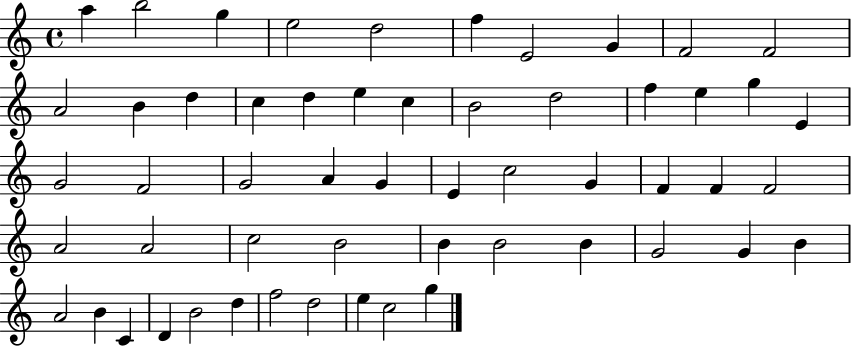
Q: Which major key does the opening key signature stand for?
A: C major